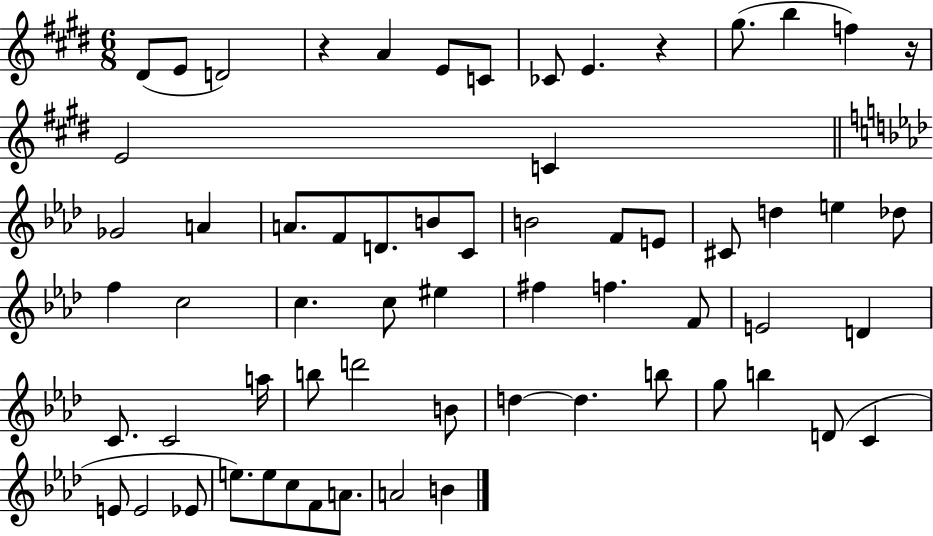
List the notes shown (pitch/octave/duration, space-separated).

D#4/e E4/e D4/h R/q A4/q E4/e C4/e Cb4/e E4/q. R/q G#5/e. B5/q F5/q R/s E4/h C4/q Gb4/h A4/q A4/e. F4/e D4/e. B4/e C4/e B4/h F4/e E4/e C#4/e D5/q E5/q Db5/e F5/q C5/h C5/q. C5/e E#5/q F#5/q F5/q. F4/e E4/h D4/q C4/e. C4/h A5/s B5/e D6/h B4/e D5/q D5/q. B5/e G5/e B5/q D4/e C4/q E4/e E4/h Eb4/e E5/e. E5/e C5/e F4/e A4/e. A4/h B4/q